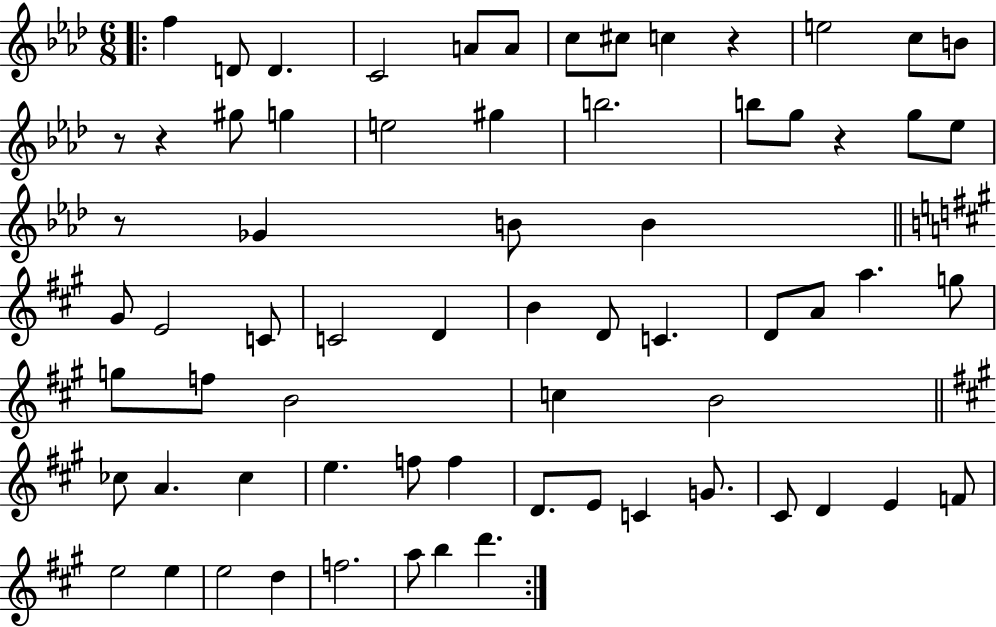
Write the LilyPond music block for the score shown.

{
  \clef treble
  \numericTimeSignature
  \time 6/8
  \key aes \major
  \repeat volta 2 { \bar ".|:" f''4 d'8 d'4. | c'2 a'8 a'8 | c''8 cis''8 c''4 r4 | e''2 c''8 b'8 | \break r8 r4 gis''8 g''4 | e''2 gis''4 | b''2. | b''8 g''8 r4 g''8 ees''8 | \break r8 ges'4 b'8 b'4 | \bar "||" \break \key a \major gis'8 e'2 c'8 | c'2 d'4 | b'4 d'8 c'4. | d'8 a'8 a''4. g''8 | \break g''8 f''8 b'2 | c''4 b'2 | \bar "||" \break \key a \major ces''8 a'4. ces''4 | e''4. f''8 f''4 | d'8. e'8 c'4 g'8. | cis'8 d'4 e'4 f'8 | \break e''2 e''4 | e''2 d''4 | f''2. | a''8 b''4 d'''4. | \break }
}